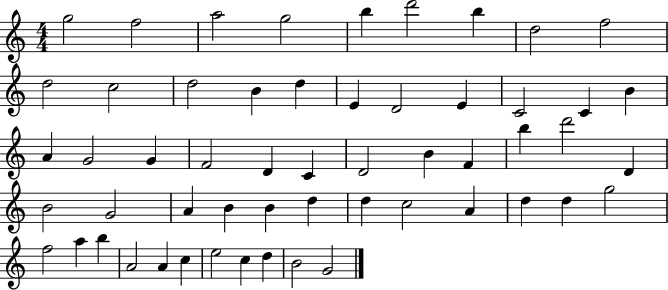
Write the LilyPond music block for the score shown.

{
  \clef treble
  \numericTimeSignature
  \time 4/4
  \key c \major
  g''2 f''2 | a''2 g''2 | b''4 d'''2 b''4 | d''2 f''2 | \break d''2 c''2 | d''2 b'4 d''4 | e'4 d'2 e'4 | c'2 c'4 b'4 | \break a'4 g'2 g'4 | f'2 d'4 c'4 | d'2 b'4 f'4 | b''4 d'''2 d'4 | \break b'2 g'2 | a'4 b'4 b'4 d''4 | d''4 c''2 a'4 | d''4 d''4 g''2 | \break f''2 a''4 b''4 | a'2 a'4 c''4 | e''2 c''4 d''4 | b'2 g'2 | \break \bar "|."
}